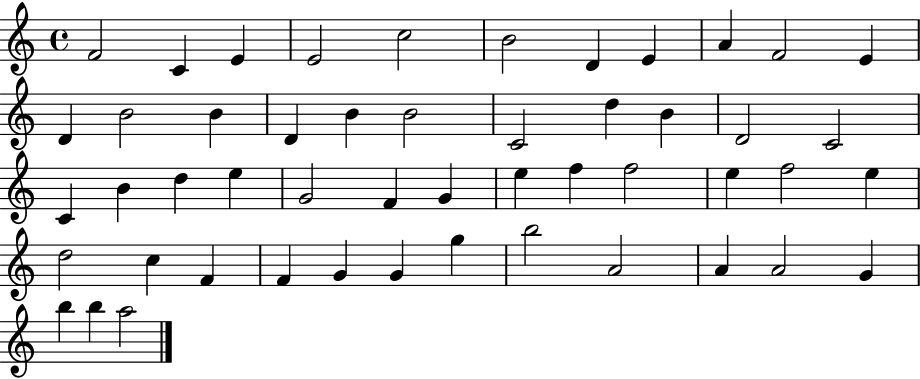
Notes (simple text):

F4/h C4/q E4/q E4/h C5/h B4/h D4/q E4/q A4/q F4/h E4/q D4/q B4/h B4/q D4/q B4/q B4/h C4/h D5/q B4/q D4/h C4/h C4/q B4/q D5/q E5/q G4/h F4/q G4/q E5/q F5/q F5/h E5/q F5/h E5/q D5/h C5/q F4/q F4/q G4/q G4/q G5/q B5/h A4/h A4/q A4/h G4/q B5/q B5/q A5/h